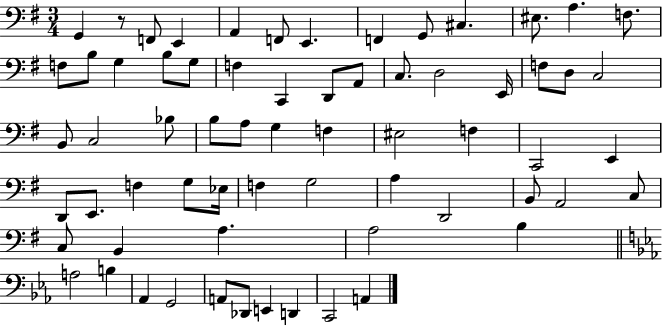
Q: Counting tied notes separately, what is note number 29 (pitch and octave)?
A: C3